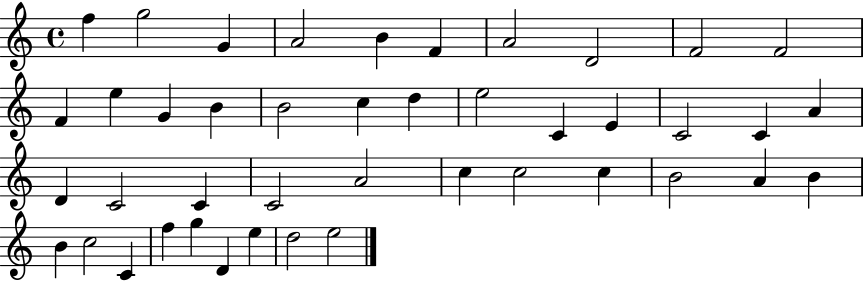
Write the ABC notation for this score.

X:1
T:
M:C
L:1/8
K:C
f2 g4 G2 | A4 B2 F2 | A4 D4 | F4 F4 |
F2 e2 G2 B2 | B4 c2 d2 | e4 C2 E2 | C4 C2 A2 |
D2 C4 C2 | C4 A4 | c2 c4 c2 | B4 A2 B2 |
B2 c4 C2 | f2 g2 D2 e2 | d4 e4 |]